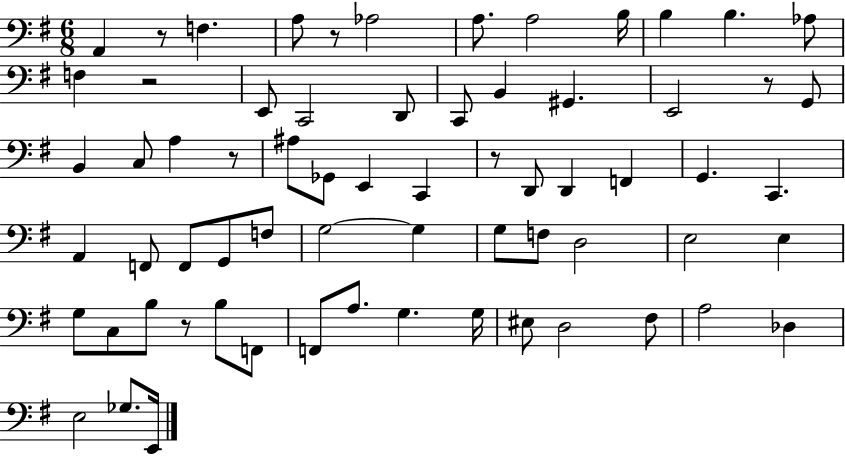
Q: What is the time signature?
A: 6/8